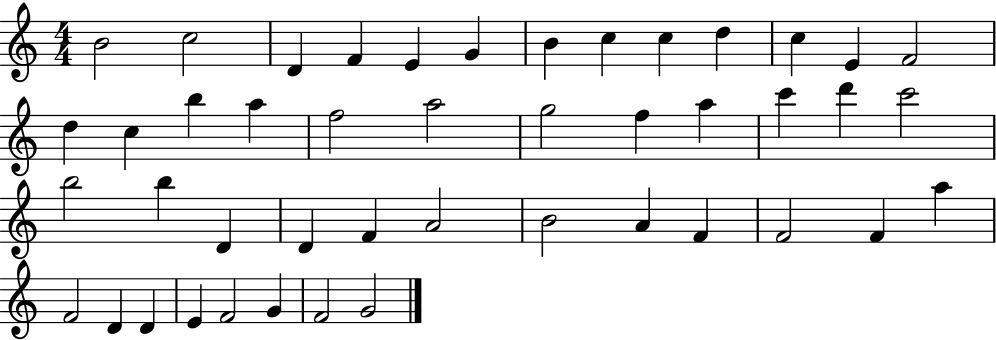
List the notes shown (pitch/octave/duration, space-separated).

B4/h C5/h D4/q F4/q E4/q G4/q B4/q C5/q C5/q D5/q C5/q E4/q F4/h D5/q C5/q B5/q A5/q F5/h A5/h G5/h F5/q A5/q C6/q D6/q C6/h B5/h B5/q D4/q D4/q F4/q A4/h B4/h A4/q F4/q F4/h F4/q A5/q F4/h D4/q D4/q E4/q F4/h G4/q F4/h G4/h